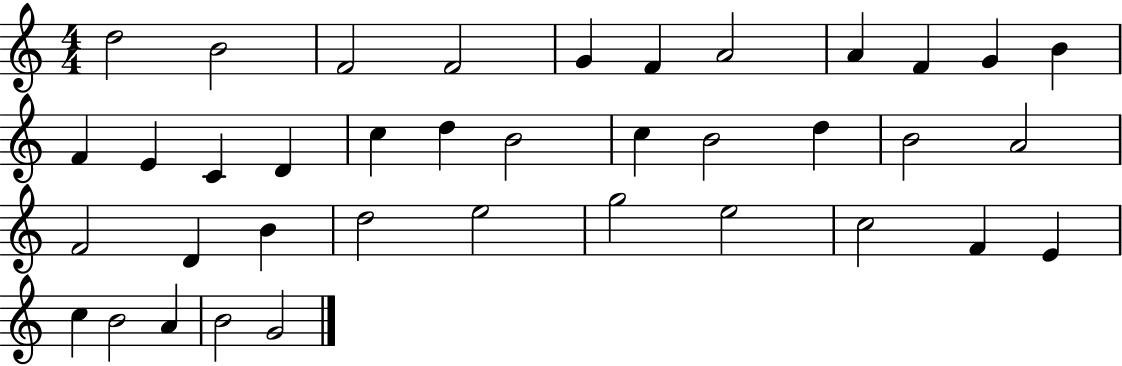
X:1
T:
M:4/4
L:1/8
K:C
d4 B4 | F4 F4 | G2 F2 A4 | A2 F2 G2 B2 |
F2 E2 C2 D2 | c2 d2 B4 | c2 B4 d2 | B4 A4 |
F4 D2 B2 | d4 e4 | g4 e4 | c4 F2 E2 |
c2 B4 A2 | B4 G4 |]